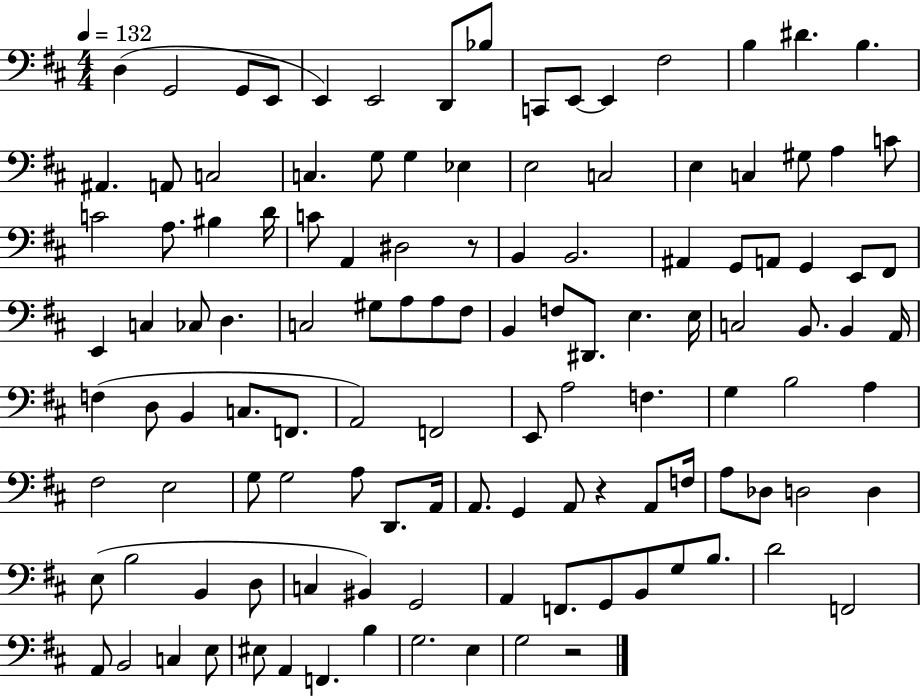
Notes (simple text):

D3/q G2/h G2/e E2/e E2/q E2/h D2/e Bb3/e C2/e E2/e E2/q F#3/h B3/q D#4/q. B3/q. A#2/q. A2/e C3/h C3/q. G3/e G3/q Eb3/q E3/h C3/h E3/q C3/q G#3/e A3/q C4/e C4/h A3/e. B#3/q D4/s C4/e A2/q D#3/h R/e B2/q B2/h. A#2/q G2/e A2/e G2/q E2/e F#2/e E2/q C3/q Cb3/e D3/q. C3/h G#3/e A3/e A3/e F#3/e B2/q F3/e D#2/e. E3/q. E3/s C3/h B2/e. B2/q A2/s F3/q D3/e B2/q C3/e. F2/e. A2/h F2/h E2/e A3/h F3/q. G3/q B3/h A3/q F#3/h E3/h G3/e G3/h A3/e D2/e. A2/s A2/e. G2/q A2/e R/q A2/e F3/s A3/e Db3/e D3/h D3/q E3/e B3/h B2/q D3/e C3/q B#2/q G2/h A2/q F2/e. G2/e B2/e G3/e B3/e. D4/h F2/h A2/e B2/h C3/q E3/e E#3/e A2/q F2/q. B3/q G3/h. E3/q G3/h R/h